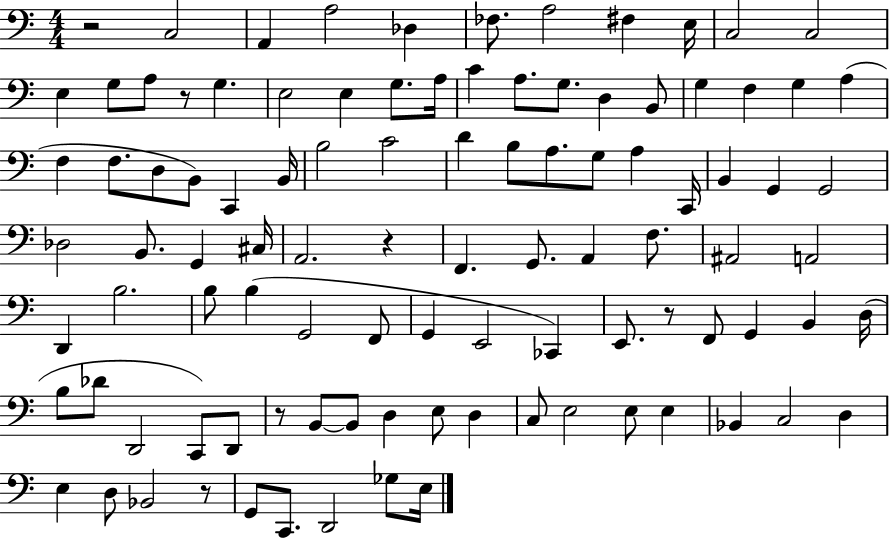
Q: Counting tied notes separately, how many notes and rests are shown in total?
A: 100